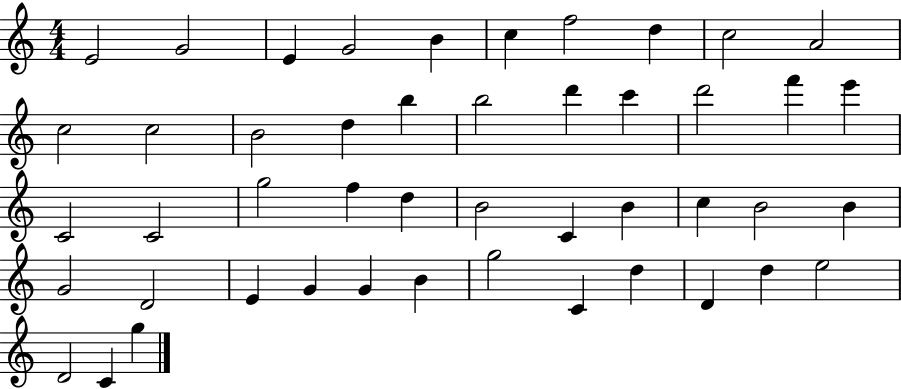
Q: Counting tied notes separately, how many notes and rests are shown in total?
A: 47